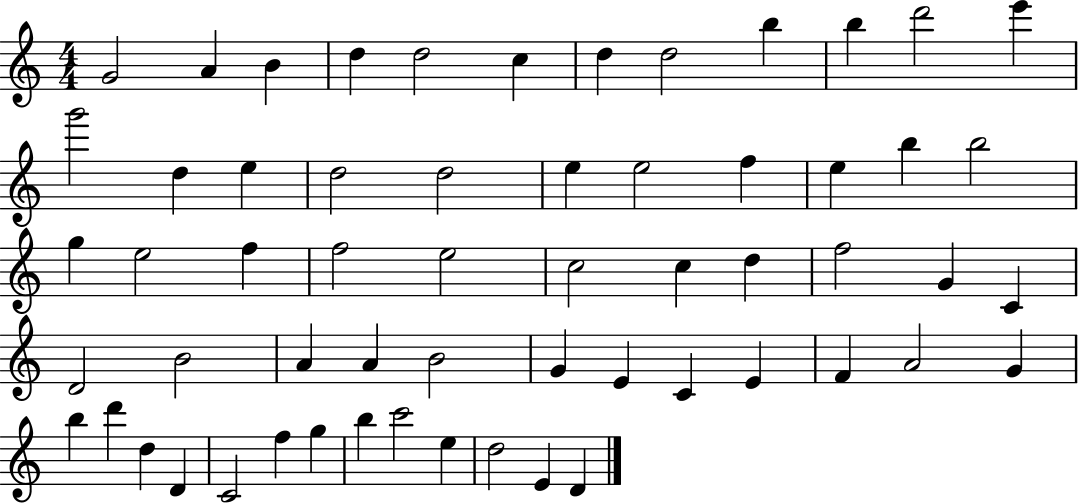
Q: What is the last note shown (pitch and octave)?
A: D4